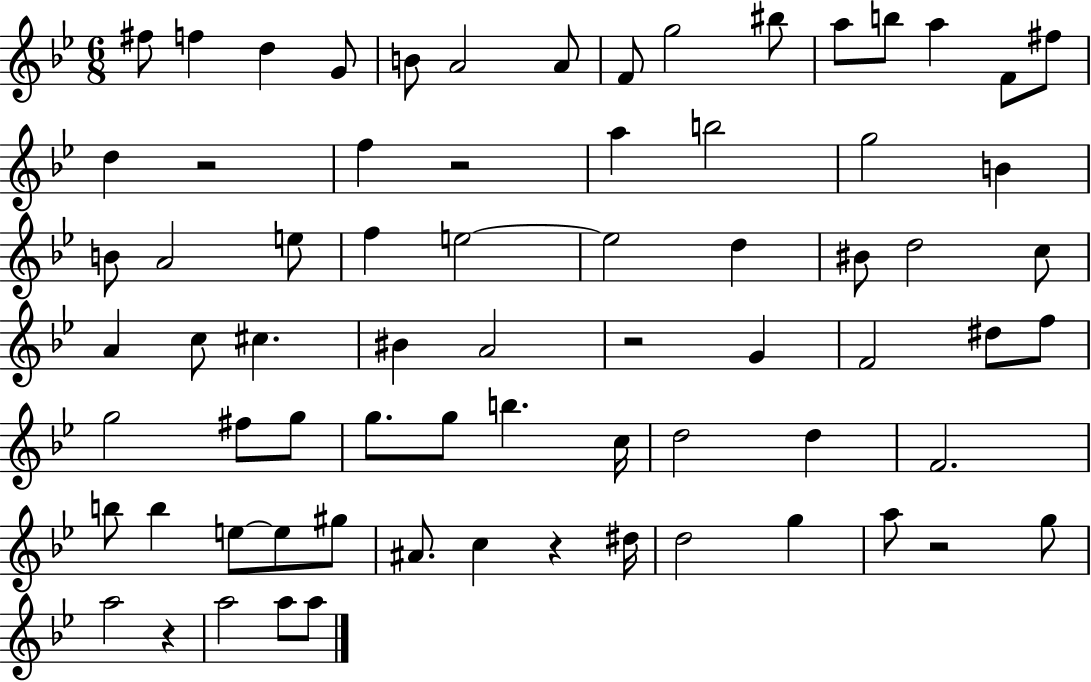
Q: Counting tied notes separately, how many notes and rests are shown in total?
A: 72